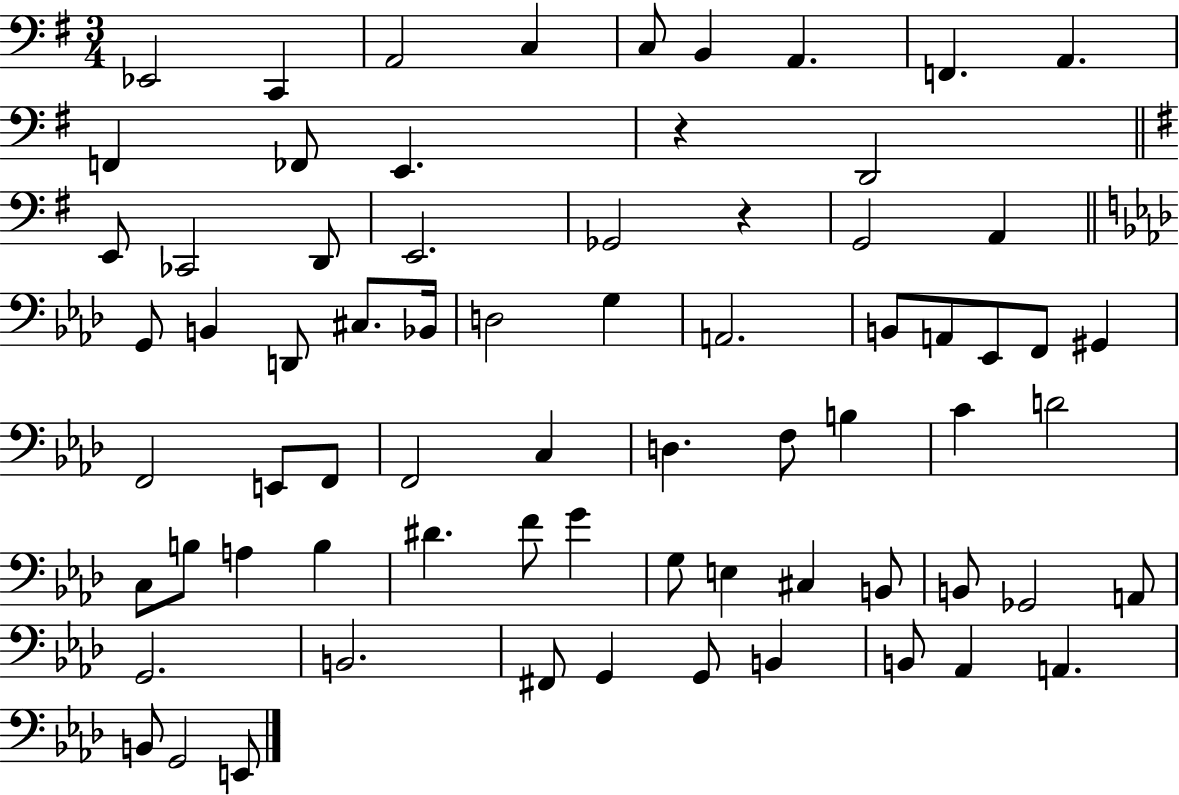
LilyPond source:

{
  \clef bass
  \numericTimeSignature
  \time 3/4
  \key g \major
  ees,2 c,4 | a,2 c4 | c8 b,4 a,4. | f,4. a,4. | \break f,4 fes,8 e,4. | r4 d,2 | \bar "||" \break \key e \minor e,8 ces,2 d,8 | e,2. | ges,2 r4 | g,2 a,4 | \break \bar "||" \break \key aes \major g,8 b,4 d,8 cis8. bes,16 | d2 g4 | a,2. | b,8 a,8 ees,8 f,8 gis,4 | \break f,2 e,8 f,8 | f,2 c4 | d4. f8 b4 | c'4 d'2 | \break c8 b8 a4 b4 | dis'4. f'8 g'4 | g8 e4 cis4 b,8 | b,8 ges,2 a,8 | \break g,2. | b,2. | fis,8 g,4 g,8 b,4 | b,8 aes,4 a,4. | \break b,8 g,2 e,8 | \bar "|."
}